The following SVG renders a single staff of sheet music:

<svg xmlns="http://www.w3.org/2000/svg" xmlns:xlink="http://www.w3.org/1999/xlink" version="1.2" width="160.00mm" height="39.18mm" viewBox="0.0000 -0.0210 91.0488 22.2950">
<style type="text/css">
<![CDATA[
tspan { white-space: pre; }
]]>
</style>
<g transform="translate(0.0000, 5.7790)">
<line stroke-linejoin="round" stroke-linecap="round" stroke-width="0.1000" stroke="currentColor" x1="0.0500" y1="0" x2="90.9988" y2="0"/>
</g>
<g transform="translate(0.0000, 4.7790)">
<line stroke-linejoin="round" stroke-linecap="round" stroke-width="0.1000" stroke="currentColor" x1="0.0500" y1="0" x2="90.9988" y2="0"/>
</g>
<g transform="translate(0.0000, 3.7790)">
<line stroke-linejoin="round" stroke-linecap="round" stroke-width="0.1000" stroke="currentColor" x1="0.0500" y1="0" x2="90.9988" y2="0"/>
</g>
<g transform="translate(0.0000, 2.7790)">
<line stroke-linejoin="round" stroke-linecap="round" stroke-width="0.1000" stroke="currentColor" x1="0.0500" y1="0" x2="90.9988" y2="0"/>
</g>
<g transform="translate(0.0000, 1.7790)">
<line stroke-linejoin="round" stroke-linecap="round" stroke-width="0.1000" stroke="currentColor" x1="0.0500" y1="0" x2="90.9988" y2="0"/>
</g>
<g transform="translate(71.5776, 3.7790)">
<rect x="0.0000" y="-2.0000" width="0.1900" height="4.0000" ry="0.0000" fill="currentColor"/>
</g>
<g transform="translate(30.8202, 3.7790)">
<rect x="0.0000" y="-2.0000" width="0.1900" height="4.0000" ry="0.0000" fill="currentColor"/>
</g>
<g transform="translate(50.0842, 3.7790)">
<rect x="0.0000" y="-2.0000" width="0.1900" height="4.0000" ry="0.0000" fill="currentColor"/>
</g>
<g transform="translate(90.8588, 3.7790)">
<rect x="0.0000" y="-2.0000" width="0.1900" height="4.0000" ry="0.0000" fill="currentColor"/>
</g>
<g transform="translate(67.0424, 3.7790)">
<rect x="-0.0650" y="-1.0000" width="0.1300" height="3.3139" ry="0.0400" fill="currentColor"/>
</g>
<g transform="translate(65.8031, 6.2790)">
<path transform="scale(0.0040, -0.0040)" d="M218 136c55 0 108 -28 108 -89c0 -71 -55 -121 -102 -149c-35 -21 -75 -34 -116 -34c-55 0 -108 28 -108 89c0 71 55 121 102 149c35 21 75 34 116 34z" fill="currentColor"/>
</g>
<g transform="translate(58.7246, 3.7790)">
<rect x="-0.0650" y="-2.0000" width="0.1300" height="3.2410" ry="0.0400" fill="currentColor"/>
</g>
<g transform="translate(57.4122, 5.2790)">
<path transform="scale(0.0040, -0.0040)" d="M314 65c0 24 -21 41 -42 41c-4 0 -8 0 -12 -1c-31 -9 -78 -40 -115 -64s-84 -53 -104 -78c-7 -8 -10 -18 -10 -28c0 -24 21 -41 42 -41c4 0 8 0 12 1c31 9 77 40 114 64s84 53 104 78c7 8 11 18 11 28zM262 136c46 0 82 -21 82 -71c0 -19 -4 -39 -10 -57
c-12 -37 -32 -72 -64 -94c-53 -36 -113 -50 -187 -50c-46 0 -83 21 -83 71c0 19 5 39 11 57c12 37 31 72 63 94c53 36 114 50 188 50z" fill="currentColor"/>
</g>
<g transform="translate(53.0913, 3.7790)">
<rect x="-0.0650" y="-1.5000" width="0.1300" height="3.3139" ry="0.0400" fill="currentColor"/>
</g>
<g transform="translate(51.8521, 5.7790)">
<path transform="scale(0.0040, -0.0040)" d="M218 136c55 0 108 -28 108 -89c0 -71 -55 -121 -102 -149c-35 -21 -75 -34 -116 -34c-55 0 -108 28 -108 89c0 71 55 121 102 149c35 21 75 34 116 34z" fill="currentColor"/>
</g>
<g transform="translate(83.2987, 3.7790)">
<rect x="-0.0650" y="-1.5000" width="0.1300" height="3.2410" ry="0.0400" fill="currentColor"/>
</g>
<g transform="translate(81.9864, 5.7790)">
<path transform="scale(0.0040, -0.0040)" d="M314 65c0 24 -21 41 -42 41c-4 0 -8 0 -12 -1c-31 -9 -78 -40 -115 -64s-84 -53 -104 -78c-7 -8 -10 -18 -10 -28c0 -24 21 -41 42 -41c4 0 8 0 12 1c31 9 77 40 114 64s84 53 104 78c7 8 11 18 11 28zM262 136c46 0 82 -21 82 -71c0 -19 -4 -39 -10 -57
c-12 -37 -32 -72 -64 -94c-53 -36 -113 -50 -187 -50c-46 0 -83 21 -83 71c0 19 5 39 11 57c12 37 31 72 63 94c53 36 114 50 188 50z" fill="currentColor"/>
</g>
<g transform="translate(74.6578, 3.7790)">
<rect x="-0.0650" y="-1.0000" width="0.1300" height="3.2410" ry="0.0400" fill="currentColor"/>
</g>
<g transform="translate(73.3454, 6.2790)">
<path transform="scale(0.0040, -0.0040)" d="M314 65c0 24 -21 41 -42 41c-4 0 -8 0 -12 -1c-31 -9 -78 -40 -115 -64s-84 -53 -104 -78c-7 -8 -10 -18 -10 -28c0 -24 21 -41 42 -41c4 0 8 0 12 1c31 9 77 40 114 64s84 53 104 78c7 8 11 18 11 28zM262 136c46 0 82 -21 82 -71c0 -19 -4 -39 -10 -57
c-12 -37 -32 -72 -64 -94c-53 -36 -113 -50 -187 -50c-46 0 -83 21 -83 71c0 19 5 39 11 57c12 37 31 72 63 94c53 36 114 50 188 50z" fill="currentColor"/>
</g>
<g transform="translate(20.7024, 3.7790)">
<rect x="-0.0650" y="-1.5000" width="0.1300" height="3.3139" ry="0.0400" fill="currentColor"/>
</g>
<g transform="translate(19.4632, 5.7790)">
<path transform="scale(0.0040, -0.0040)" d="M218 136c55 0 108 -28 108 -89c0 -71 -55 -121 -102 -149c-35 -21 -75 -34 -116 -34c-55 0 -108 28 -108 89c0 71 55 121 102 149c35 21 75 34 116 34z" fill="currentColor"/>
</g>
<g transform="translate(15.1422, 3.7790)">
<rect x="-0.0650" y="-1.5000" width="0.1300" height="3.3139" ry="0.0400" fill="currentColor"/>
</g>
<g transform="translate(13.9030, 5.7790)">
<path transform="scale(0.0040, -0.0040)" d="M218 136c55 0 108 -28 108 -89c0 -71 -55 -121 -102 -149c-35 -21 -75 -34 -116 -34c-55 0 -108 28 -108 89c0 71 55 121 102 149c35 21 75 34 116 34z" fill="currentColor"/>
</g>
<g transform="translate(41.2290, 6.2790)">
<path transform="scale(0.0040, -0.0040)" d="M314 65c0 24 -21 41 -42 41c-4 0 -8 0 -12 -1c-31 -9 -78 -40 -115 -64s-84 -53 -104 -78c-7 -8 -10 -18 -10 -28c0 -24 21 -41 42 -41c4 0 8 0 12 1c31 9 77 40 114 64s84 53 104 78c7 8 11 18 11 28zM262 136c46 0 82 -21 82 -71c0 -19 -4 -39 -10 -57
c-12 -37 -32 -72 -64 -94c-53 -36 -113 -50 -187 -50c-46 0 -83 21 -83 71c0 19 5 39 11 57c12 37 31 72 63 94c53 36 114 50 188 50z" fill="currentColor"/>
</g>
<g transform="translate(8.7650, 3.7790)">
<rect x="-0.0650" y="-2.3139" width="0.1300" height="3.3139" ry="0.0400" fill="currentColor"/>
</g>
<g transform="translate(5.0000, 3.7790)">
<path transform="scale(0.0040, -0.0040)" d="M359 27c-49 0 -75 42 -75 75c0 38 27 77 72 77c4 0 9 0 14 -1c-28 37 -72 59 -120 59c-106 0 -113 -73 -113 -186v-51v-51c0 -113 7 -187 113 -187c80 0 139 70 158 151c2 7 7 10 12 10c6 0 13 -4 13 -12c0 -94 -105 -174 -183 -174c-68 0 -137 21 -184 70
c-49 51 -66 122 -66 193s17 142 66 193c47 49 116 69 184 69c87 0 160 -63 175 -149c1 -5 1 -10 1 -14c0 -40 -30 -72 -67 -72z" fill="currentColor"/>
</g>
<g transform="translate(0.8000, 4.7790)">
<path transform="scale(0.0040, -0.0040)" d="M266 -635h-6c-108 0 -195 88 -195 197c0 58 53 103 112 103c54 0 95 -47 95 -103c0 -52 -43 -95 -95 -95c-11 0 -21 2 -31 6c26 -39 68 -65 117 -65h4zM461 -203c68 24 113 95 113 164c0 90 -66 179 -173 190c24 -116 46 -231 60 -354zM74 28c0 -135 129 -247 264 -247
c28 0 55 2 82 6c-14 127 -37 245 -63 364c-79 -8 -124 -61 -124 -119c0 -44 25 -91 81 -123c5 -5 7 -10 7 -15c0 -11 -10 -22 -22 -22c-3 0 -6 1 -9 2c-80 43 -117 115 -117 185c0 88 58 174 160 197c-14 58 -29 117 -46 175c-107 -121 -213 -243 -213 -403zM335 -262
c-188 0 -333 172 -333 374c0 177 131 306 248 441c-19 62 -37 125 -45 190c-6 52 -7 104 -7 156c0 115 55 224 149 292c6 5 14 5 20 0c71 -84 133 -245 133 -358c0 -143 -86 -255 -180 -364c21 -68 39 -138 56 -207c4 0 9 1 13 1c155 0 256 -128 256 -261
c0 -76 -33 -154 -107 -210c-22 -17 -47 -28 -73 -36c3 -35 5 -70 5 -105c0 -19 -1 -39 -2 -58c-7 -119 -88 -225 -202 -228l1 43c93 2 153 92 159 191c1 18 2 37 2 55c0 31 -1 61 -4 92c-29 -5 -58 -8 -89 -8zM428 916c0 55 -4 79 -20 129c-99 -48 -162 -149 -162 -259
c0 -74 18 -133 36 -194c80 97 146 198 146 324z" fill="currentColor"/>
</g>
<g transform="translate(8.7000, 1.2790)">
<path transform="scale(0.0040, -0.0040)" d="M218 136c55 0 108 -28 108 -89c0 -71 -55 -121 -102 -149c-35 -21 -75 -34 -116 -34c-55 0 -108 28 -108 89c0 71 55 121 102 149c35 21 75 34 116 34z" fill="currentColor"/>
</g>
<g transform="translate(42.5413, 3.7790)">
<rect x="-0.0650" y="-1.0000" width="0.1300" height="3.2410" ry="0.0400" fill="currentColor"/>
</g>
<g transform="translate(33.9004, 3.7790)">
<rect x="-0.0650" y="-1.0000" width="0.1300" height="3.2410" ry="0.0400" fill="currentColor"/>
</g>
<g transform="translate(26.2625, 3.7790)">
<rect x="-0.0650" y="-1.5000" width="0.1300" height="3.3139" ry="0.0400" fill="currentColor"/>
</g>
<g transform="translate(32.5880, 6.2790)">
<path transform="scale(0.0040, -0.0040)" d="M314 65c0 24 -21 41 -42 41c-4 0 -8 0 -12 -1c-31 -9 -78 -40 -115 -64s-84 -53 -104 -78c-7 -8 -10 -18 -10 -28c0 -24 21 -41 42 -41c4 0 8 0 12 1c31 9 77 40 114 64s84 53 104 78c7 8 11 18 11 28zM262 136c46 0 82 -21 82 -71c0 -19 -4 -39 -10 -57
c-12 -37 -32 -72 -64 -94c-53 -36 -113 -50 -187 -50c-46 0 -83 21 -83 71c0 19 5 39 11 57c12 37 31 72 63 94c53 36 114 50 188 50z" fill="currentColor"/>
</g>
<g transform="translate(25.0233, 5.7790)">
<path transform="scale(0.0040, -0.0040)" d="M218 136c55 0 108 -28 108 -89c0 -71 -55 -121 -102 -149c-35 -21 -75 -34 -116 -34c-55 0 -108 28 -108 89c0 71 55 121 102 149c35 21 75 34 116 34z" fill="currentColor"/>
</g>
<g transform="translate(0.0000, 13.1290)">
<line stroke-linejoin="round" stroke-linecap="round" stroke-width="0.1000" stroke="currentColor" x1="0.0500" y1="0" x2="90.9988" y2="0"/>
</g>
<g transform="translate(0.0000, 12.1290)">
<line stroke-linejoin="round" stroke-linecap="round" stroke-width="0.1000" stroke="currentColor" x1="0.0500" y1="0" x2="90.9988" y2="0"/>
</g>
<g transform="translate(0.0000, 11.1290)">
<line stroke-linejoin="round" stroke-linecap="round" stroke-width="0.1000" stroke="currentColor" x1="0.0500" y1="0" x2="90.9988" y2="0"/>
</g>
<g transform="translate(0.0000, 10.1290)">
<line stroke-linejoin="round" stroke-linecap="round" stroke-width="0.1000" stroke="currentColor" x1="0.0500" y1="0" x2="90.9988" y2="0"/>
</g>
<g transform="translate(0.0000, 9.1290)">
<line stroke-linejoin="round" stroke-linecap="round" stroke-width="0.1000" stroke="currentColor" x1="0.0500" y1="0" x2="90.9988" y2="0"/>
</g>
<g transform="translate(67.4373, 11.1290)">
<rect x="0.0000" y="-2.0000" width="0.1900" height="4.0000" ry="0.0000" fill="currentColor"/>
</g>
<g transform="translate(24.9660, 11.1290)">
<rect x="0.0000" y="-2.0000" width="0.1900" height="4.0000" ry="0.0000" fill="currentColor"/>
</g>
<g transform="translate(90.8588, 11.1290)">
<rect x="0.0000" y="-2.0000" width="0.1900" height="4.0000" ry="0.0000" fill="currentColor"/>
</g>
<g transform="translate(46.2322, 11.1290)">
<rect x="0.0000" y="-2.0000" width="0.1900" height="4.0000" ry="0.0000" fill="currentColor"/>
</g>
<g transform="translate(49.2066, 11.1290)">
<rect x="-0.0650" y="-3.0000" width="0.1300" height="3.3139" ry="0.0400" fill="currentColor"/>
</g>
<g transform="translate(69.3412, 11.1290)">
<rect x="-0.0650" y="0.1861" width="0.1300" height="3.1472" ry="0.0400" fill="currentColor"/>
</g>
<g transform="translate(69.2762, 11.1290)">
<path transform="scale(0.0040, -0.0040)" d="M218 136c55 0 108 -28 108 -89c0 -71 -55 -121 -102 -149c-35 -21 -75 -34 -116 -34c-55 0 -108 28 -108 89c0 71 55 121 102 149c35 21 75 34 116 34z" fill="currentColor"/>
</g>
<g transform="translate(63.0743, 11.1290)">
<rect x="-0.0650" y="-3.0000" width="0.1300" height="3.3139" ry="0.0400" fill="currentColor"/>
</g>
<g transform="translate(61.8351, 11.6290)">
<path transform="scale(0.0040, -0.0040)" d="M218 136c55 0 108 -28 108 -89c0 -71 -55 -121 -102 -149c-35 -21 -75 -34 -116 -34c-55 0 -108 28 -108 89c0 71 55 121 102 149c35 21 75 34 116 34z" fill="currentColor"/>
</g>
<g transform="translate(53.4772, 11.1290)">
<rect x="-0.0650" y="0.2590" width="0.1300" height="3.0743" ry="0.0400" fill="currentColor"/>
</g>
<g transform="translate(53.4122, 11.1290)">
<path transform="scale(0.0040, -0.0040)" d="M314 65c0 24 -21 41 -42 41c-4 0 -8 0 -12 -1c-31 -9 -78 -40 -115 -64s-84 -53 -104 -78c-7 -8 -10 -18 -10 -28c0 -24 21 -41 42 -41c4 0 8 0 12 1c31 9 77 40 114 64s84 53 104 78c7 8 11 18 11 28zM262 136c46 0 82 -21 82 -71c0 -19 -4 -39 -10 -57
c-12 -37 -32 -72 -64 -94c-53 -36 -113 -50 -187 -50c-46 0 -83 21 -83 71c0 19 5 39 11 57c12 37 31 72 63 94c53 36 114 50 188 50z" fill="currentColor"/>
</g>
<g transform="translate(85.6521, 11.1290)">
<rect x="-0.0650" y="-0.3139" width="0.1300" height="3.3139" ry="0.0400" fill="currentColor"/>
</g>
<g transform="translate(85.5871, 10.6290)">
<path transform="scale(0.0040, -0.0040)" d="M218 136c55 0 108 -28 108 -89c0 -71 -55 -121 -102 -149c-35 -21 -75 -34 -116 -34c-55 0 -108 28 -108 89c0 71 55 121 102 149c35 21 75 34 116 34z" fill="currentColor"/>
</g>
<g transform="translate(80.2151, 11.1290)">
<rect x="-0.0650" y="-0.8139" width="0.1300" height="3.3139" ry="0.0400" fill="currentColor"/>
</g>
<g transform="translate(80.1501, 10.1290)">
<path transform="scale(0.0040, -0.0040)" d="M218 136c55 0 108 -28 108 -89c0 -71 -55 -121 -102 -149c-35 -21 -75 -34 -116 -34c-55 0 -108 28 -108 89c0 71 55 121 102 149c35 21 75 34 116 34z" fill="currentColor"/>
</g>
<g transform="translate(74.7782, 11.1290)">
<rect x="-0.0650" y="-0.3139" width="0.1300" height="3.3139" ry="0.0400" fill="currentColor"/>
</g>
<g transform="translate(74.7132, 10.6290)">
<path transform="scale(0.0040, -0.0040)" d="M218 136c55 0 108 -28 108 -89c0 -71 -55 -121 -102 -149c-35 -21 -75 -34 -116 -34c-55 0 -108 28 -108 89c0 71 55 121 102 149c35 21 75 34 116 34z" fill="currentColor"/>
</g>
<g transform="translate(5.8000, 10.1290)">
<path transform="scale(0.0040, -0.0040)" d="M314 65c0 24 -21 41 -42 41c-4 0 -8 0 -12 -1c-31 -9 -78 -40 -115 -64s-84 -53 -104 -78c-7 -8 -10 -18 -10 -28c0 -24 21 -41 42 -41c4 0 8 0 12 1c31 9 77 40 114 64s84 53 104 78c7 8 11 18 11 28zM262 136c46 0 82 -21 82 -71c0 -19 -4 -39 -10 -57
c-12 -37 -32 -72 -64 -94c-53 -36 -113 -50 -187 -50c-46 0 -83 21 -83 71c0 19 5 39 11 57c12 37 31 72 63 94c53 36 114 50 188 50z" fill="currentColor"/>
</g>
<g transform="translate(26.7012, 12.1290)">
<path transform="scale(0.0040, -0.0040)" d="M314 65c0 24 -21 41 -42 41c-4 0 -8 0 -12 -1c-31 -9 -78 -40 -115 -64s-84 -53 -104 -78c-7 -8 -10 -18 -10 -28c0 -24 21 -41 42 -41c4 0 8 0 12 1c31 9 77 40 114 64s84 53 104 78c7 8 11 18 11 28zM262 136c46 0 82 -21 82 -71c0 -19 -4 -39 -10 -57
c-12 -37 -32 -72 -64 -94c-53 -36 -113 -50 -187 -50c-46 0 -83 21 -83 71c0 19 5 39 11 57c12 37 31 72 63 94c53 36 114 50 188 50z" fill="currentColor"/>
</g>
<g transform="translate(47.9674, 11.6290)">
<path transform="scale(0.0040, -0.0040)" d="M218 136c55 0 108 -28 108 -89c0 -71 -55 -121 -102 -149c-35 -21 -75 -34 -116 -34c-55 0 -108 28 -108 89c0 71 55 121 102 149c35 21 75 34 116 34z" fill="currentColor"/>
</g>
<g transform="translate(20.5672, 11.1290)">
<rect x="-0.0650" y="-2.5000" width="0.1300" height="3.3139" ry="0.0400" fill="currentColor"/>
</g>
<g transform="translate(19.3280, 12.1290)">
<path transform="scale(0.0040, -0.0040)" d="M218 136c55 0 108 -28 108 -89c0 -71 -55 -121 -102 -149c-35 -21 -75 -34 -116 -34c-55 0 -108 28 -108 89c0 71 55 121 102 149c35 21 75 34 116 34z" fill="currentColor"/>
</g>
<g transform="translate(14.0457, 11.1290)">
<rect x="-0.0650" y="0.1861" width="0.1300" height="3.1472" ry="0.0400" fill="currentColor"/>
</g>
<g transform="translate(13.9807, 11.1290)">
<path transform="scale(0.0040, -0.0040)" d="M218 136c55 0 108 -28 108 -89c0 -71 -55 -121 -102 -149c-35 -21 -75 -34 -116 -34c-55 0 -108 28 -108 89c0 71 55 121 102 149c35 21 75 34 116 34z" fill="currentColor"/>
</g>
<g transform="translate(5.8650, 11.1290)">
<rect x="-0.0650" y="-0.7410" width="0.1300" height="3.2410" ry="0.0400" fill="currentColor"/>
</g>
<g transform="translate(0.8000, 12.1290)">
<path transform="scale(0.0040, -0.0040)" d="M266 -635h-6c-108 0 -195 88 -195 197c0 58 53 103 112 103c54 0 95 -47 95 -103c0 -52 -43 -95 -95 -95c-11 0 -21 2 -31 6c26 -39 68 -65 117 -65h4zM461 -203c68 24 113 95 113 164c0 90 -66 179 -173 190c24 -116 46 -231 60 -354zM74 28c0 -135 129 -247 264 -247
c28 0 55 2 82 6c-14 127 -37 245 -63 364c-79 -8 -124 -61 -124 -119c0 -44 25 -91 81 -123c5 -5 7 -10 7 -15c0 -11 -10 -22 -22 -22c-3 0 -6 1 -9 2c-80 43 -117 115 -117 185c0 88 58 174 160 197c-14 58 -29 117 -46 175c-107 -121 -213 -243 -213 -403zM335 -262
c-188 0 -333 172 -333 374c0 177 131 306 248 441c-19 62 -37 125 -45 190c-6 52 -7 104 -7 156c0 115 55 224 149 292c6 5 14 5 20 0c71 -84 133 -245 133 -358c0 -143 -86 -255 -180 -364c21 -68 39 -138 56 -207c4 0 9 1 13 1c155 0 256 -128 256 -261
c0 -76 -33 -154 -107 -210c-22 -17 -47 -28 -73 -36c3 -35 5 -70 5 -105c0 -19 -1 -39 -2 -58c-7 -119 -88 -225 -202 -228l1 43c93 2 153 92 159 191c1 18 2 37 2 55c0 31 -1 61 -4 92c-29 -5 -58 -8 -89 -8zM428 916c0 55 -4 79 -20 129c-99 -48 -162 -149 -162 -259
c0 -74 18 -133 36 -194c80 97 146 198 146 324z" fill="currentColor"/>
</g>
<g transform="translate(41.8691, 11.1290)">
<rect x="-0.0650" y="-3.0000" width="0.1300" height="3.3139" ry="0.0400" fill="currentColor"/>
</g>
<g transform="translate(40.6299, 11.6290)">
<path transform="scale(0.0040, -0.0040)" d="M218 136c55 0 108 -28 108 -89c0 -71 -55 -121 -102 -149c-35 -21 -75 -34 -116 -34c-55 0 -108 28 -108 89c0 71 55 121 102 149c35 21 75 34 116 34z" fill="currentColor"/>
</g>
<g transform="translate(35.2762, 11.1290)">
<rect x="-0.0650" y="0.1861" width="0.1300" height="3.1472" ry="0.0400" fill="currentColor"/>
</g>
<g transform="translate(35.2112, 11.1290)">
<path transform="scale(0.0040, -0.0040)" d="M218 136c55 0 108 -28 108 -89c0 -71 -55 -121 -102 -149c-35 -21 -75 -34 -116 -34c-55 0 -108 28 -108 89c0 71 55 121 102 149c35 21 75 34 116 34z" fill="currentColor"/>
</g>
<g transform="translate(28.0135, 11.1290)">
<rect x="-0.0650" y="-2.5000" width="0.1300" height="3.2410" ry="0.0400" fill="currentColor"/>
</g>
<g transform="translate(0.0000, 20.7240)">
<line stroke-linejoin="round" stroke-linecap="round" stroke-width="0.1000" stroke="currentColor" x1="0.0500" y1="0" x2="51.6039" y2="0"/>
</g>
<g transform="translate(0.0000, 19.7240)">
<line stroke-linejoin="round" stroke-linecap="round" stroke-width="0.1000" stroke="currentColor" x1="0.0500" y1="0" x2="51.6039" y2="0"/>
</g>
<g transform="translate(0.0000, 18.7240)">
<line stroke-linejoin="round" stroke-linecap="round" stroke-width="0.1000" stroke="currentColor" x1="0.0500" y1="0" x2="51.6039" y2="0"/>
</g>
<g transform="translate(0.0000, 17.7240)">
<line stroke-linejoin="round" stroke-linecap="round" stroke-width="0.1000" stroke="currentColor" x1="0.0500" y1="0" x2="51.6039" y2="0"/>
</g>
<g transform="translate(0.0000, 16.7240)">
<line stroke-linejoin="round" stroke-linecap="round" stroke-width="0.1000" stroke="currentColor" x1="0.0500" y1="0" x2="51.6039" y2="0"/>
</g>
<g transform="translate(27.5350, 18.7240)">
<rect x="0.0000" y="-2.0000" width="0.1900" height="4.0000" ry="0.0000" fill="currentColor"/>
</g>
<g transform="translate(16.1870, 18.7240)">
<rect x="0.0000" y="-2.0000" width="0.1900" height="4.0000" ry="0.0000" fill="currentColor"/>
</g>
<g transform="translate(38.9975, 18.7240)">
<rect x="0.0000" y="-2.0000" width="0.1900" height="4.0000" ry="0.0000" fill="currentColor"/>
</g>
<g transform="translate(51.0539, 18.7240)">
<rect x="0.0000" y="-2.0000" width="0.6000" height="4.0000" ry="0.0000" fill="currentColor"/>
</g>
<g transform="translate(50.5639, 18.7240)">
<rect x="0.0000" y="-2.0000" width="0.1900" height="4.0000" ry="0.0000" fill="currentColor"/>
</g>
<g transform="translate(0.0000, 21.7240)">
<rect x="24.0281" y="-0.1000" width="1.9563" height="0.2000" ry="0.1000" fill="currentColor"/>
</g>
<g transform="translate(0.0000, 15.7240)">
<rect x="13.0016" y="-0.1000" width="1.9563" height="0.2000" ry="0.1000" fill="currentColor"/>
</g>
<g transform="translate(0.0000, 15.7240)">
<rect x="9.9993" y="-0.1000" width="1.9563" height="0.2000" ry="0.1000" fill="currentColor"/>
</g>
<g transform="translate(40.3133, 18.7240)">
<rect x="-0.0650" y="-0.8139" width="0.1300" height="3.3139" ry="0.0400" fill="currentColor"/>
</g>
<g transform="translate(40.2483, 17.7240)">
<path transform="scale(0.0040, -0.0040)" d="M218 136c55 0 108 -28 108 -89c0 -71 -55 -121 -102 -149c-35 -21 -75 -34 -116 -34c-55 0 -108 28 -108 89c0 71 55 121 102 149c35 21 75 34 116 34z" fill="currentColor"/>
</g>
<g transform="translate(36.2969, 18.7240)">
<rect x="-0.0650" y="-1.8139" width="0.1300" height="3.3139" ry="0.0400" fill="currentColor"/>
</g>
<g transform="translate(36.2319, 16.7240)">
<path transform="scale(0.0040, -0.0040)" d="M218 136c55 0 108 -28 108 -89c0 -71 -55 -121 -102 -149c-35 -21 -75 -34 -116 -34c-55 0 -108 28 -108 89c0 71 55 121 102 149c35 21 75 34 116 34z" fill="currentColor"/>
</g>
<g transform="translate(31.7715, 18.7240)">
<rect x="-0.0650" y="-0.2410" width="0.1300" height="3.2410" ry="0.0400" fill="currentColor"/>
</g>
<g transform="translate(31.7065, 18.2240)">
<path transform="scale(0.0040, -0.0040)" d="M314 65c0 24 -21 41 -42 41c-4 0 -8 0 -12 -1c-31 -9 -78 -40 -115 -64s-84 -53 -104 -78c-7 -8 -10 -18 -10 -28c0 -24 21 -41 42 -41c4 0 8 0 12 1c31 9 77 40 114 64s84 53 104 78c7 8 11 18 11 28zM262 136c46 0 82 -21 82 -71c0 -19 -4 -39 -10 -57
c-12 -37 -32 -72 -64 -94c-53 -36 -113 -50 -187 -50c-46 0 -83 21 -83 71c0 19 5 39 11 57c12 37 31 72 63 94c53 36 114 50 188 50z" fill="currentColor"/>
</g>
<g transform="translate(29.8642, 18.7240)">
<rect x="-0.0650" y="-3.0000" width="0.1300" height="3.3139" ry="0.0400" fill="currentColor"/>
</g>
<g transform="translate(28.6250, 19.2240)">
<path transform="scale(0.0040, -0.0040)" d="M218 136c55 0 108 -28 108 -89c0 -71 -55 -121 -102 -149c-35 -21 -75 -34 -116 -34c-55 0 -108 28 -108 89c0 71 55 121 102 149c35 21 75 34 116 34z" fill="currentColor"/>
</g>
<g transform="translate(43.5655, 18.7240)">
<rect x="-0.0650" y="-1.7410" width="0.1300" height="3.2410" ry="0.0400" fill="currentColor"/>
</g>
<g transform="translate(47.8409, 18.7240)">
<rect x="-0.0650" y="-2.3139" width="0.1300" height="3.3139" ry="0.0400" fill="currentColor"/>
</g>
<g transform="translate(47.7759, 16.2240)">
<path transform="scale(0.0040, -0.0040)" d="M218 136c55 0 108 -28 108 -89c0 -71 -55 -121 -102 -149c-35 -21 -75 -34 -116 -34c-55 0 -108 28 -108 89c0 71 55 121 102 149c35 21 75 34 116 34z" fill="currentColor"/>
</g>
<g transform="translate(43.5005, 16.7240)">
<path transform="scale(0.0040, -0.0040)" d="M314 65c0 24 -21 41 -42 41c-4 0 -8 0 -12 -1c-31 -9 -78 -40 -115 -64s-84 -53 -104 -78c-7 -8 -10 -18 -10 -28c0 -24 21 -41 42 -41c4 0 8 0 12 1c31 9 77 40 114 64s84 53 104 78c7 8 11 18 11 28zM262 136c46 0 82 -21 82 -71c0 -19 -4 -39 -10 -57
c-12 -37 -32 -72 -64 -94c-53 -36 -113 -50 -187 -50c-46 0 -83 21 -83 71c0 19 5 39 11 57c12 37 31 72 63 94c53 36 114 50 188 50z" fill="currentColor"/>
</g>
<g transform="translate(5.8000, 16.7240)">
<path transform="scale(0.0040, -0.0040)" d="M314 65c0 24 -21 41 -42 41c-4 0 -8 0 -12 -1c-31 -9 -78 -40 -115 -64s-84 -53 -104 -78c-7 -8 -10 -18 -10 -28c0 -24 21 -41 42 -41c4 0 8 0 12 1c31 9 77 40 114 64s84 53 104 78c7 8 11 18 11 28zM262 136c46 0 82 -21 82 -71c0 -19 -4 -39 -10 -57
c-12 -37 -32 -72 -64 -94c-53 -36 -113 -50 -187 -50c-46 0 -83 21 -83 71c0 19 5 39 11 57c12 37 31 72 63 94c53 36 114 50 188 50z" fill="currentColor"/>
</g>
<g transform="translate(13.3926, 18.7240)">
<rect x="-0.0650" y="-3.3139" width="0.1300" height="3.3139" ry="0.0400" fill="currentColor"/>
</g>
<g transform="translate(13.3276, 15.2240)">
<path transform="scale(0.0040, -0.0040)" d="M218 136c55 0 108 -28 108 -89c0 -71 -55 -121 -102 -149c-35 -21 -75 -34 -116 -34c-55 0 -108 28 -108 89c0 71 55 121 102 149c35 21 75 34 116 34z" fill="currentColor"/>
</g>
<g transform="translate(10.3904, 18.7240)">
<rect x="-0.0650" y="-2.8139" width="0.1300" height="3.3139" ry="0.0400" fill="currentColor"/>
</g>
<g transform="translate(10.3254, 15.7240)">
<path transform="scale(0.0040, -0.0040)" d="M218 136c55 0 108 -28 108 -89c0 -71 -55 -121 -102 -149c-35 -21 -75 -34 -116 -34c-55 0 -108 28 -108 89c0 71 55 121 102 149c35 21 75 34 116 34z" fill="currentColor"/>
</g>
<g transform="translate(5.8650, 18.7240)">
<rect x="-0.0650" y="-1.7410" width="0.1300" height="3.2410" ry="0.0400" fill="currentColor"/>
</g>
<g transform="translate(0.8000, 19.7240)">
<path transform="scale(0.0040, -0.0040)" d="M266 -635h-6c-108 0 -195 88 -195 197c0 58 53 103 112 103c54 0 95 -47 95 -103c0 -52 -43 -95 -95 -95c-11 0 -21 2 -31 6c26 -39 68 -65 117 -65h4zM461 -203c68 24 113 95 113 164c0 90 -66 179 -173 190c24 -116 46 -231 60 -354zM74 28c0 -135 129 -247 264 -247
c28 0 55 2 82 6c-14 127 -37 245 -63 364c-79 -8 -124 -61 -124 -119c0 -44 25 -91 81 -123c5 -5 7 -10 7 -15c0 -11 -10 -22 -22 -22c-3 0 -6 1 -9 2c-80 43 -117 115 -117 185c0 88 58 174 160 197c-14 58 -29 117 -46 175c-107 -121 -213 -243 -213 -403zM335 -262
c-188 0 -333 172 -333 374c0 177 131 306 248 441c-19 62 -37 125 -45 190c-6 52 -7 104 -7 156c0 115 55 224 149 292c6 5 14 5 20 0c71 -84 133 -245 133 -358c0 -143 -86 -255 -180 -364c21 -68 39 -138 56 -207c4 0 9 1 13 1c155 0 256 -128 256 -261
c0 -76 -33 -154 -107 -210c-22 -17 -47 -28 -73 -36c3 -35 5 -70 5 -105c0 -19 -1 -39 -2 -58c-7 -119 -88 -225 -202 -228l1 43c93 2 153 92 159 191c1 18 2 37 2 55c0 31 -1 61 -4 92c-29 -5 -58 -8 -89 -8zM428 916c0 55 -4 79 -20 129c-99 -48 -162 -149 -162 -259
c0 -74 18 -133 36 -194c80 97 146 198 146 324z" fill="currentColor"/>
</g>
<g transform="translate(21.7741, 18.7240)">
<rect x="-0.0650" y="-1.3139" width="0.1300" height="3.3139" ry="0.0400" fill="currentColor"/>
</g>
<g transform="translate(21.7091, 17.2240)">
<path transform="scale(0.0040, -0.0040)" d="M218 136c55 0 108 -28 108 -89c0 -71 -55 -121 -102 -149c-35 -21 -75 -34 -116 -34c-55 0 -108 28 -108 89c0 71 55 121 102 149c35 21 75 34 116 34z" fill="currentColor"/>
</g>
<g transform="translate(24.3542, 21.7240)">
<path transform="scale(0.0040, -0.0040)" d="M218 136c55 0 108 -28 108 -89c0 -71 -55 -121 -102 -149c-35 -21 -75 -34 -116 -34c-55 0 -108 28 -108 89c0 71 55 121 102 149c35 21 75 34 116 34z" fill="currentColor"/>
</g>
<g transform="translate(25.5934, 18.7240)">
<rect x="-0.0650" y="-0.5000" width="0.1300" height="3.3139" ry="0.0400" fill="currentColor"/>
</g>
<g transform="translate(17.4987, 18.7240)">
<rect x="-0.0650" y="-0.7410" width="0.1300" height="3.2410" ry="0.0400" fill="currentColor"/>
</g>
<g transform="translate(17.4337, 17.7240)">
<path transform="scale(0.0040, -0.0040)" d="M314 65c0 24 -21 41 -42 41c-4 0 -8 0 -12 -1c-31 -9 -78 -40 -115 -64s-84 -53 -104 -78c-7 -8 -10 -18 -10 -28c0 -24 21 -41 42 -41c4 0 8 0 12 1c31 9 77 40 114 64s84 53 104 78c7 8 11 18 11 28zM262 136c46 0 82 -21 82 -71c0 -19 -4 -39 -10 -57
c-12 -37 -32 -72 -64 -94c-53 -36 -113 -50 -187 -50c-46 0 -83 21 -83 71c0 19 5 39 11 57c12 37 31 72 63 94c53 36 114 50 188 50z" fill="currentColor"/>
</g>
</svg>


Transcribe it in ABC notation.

X:1
T:
M:C
L:1/8
K:C
g2 E2 E2 E2 | D4 D4 | E2 F4 D2 | D4 E4 |
d4 B2 G2 | G4 B2 A2 | A2 B4 A2 | B2 c2 d2 c2 |
f4 a2 b2 | d4 e2 C2 | A2 c4 f2 | d2 f4 g2 |]